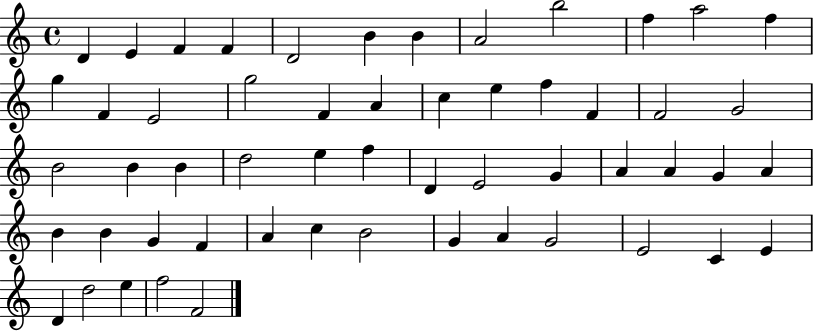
X:1
T:
M:C
L:1/8
K:C
D2 E2 F2 F2 | D4 B2 B2 | A4 b4 | f2 a4 f2 |
g2 F2 E4 | g4 F2 A2 | c2 e2 f2 F2 | F4 G4 |
B4 B2 B2 | d4 e2 f2 | D2 E4 G2 | A2 A2 G2 A2 |
B2 B2 G2 F2 | A2 c2 B4 | G2 A2 G4 | E4 C2 E2 |
D2 d4 e2 | f4 F4 |]